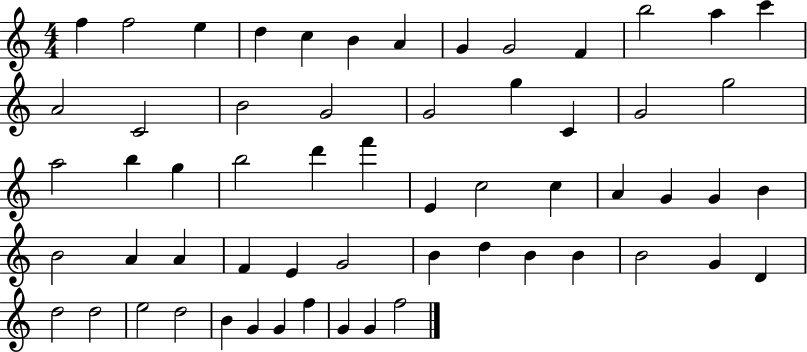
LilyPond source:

{
  \clef treble
  \numericTimeSignature
  \time 4/4
  \key c \major
  f''4 f''2 e''4 | d''4 c''4 b'4 a'4 | g'4 g'2 f'4 | b''2 a''4 c'''4 | \break a'2 c'2 | b'2 g'2 | g'2 g''4 c'4 | g'2 g''2 | \break a''2 b''4 g''4 | b''2 d'''4 f'''4 | e'4 c''2 c''4 | a'4 g'4 g'4 b'4 | \break b'2 a'4 a'4 | f'4 e'4 g'2 | b'4 d''4 b'4 b'4 | b'2 g'4 d'4 | \break d''2 d''2 | e''2 d''2 | b'4 g'4 g'4 f''4 | g'4 g'4 f''2 | \break \bar "|."
}